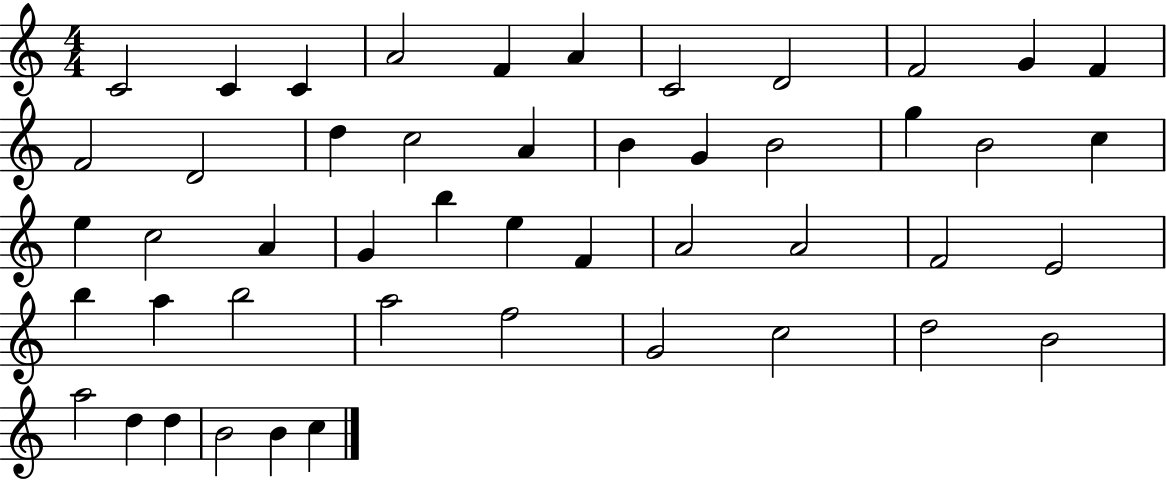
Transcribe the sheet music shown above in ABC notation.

X:1
T:
M:4/4
L:1/8
K:C
C4 C2 C2 | A4 F2 A2 | C4 D4 | F4 G2 F2 |
F4 D4 | d2 c4 A2 | B2 G2 B4 | g2 B4 c2 |
e2 c4 A2 | G2 b2 e2 F2 | A4 A4 | F4 E4 |
b2 a2 b4 | a4 f4 | G4 c4 | d4 B4 |
a4 d2 d2 | B4 B2 c2 |]